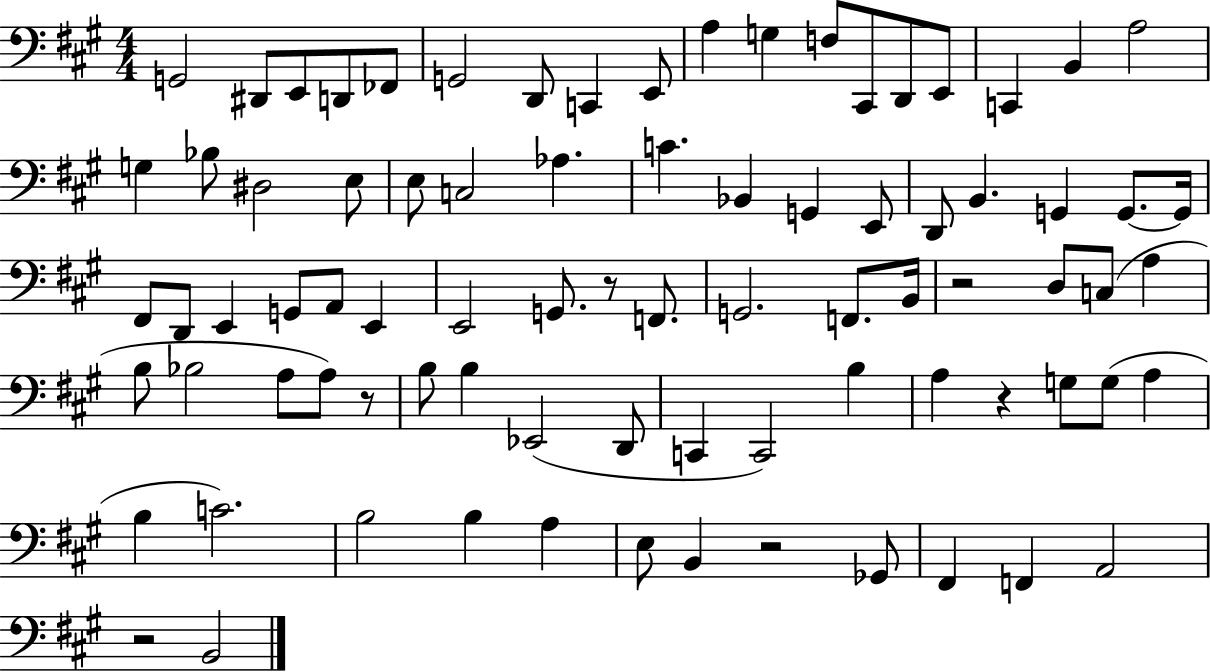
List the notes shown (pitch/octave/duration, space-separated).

G2/h D#2/e E2/e D2/e Fb2/e G2/h D2/e C2/q E2/e A3/q G3/q F3/e C#2/e D2/e E2/e C2/q B2/q A3/h G3/q Bb3/e D#3/h E3/e E3/e C3/h Ab3/q. C4/q. Bb2/q G2/q E2/e D2/e B2/q. G2/q G2/e. G2/s F#2/e D2/e E2/q G2/e A2/e E2/q E2/h G2/e. R/e F2/e. G2/h. F2/e. B2/s R/h D3/e C3/e A3/q B3/e Bb3/h A3/e A3/e R/e B3/e B3/q Eb2/h D2/e C2/q C2/h B3/q A3/q R/q G3/e G3/e A3/q B3/q C4/h. B3/h B3/q A3/q E3/e B2/q R/h Gb2/e F#2/q F2/q A2/h R/h B2/h